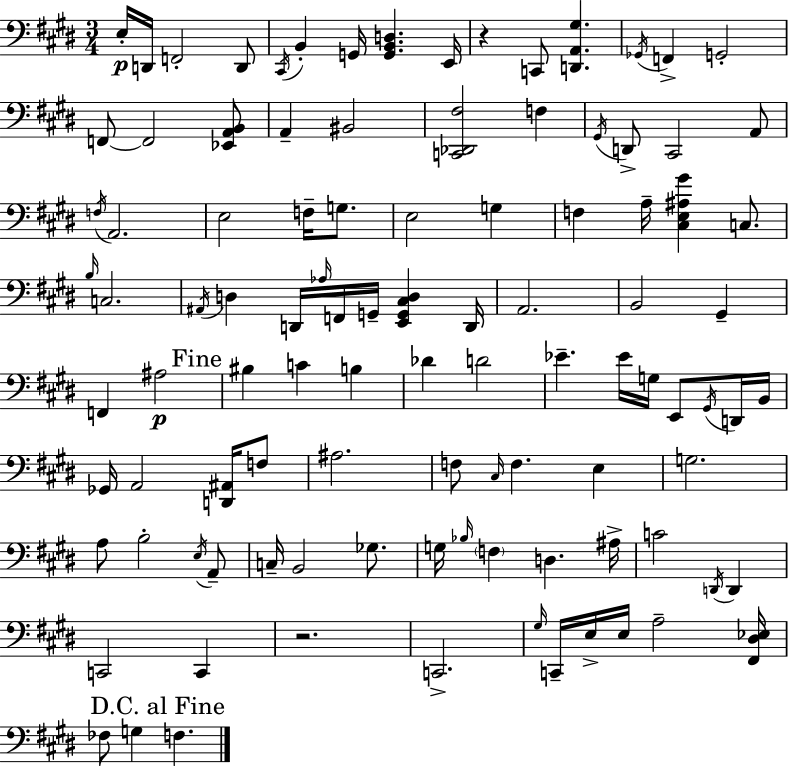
E3/s D2/s F2/h D2/e {C#2/s} B2/q G2/s [G2,B2,D3]/q. E2/s R/q C2/e [D2,A2,G#3]/q. {Gb2/s} F2/q G2/h F2/e F2/h [Eb2,A2,B2]/e A2/q B#2/h [C2,Db2,F#3]/h F3/q {G#2/s} D2/e C#2/h A2/e {F3/s} A2/h. E3/h F3/s G3/e. E3/h G3/q F3/q A3/s [C#3,E3,A#3,G#4]/q C3/e. {B3/s} C3/h. {A#2/s} D3/q D2/s {Ab3/s} F2/s G2/s [E2,G2,C#3,D3]/q D2/s A2/h. B2/h G#2/q F2/q A#3/h B#3/q C4/q B3/q Db4/q D4/h Eb4/q. Eb4/s G3/s E2/e {G#2/s} D2/s B2/s Gb2/s A2/h [D2,A#2]/s F3/e A#3/h. F3/e {C#3/s} F3/q. E3/q G3/h. A3/e B3/h {E3/s} A2/e C3/s B2/h Gb3/e. G3/s {Bb3/s} F3/q D3/q. A#3/s C4/h {D2/s} D2/q C2/h C2/q R/h. C2/h. {G#3/s} C2/s E3/s E3/s A3/h [F#2,D#3,Eb3]/s Fb3/e G3/q F3/q.